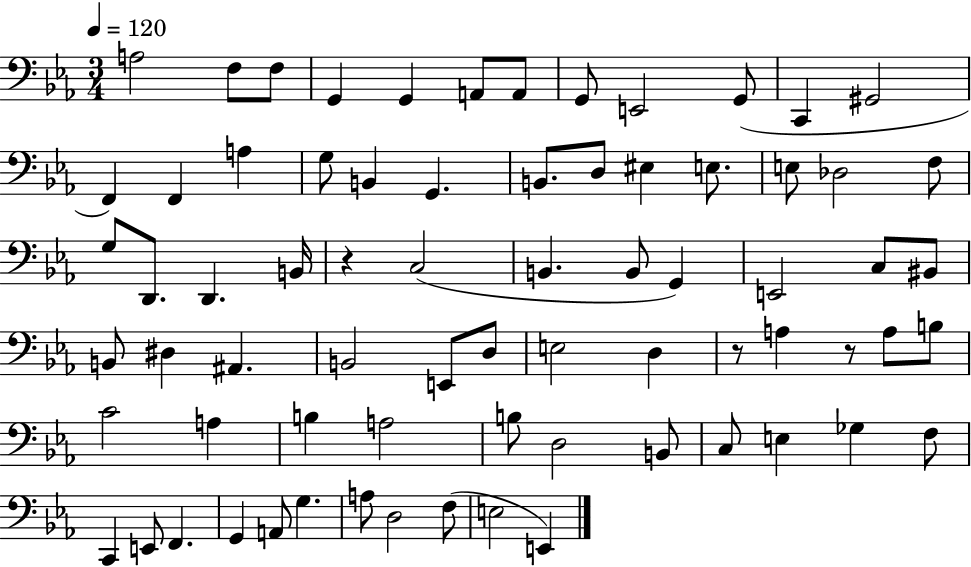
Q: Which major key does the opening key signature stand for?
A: Eb major